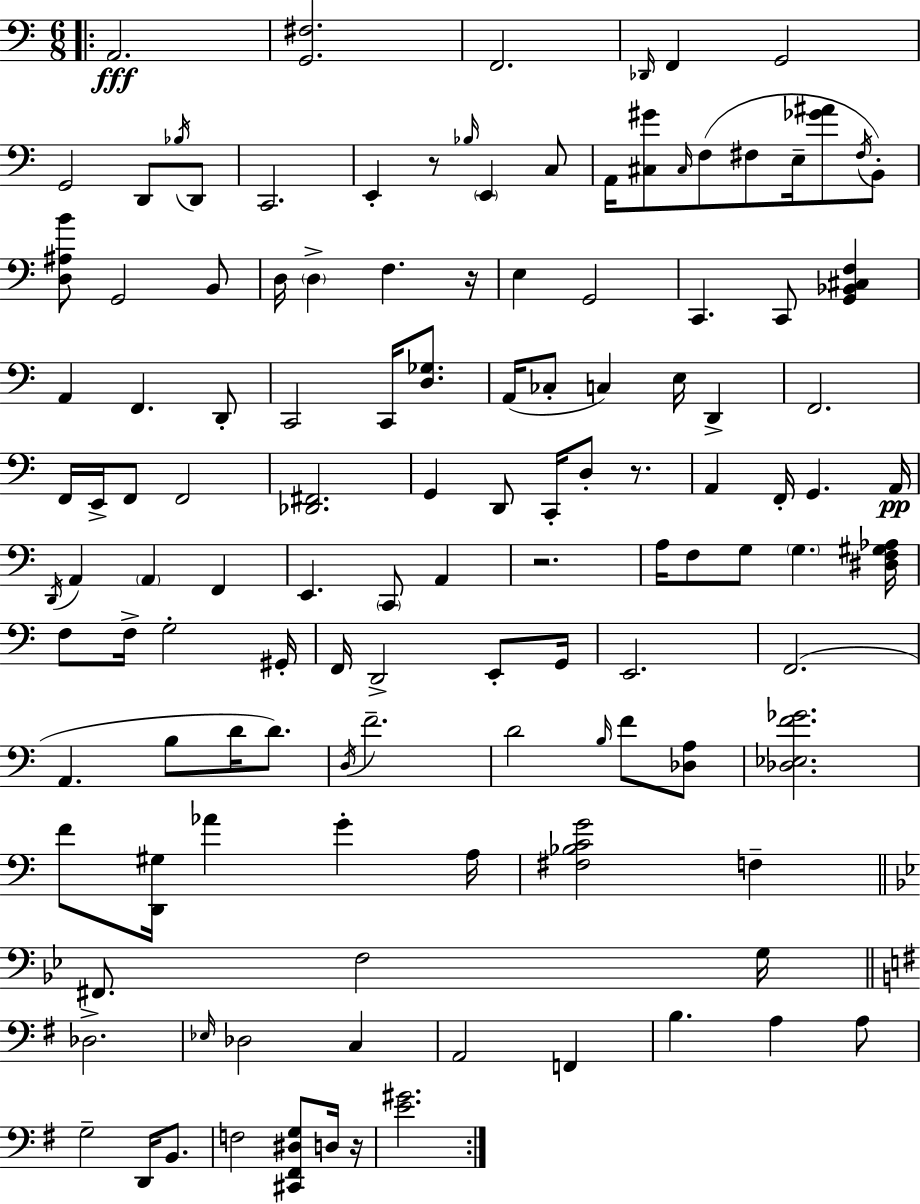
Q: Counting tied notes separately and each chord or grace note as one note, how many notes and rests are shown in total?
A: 124